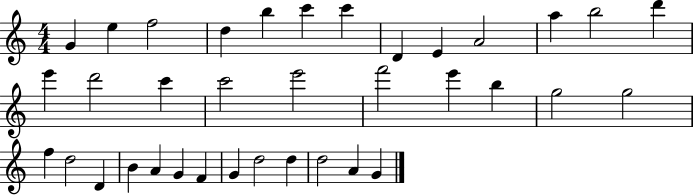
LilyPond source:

{
  \clef treble
  \numericTimeSignature
  \time 4/4
  \key c \major
  g'4 e''4 f''2 | d''4 b''4 c'''4 c'''4 | d'4 e'4 a'2 | a''4 b''2 d'''4 | \break e'''4 d'''2 c'''4 | c'''2 e'''2 | f'''2 e'''4 b''4 | g''2 g''2 | \break f''4 d''2 d'4 | b'4 a'4 g'4 f'4 | g'4 d''2 d''4 | d''2 a'4 g'4 | \break \bar "|."
}